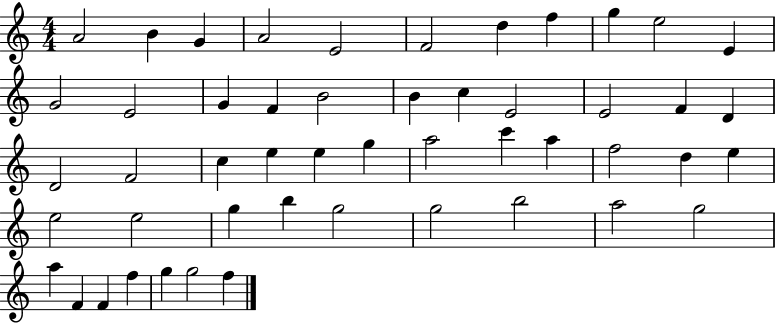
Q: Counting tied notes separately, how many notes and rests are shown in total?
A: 50